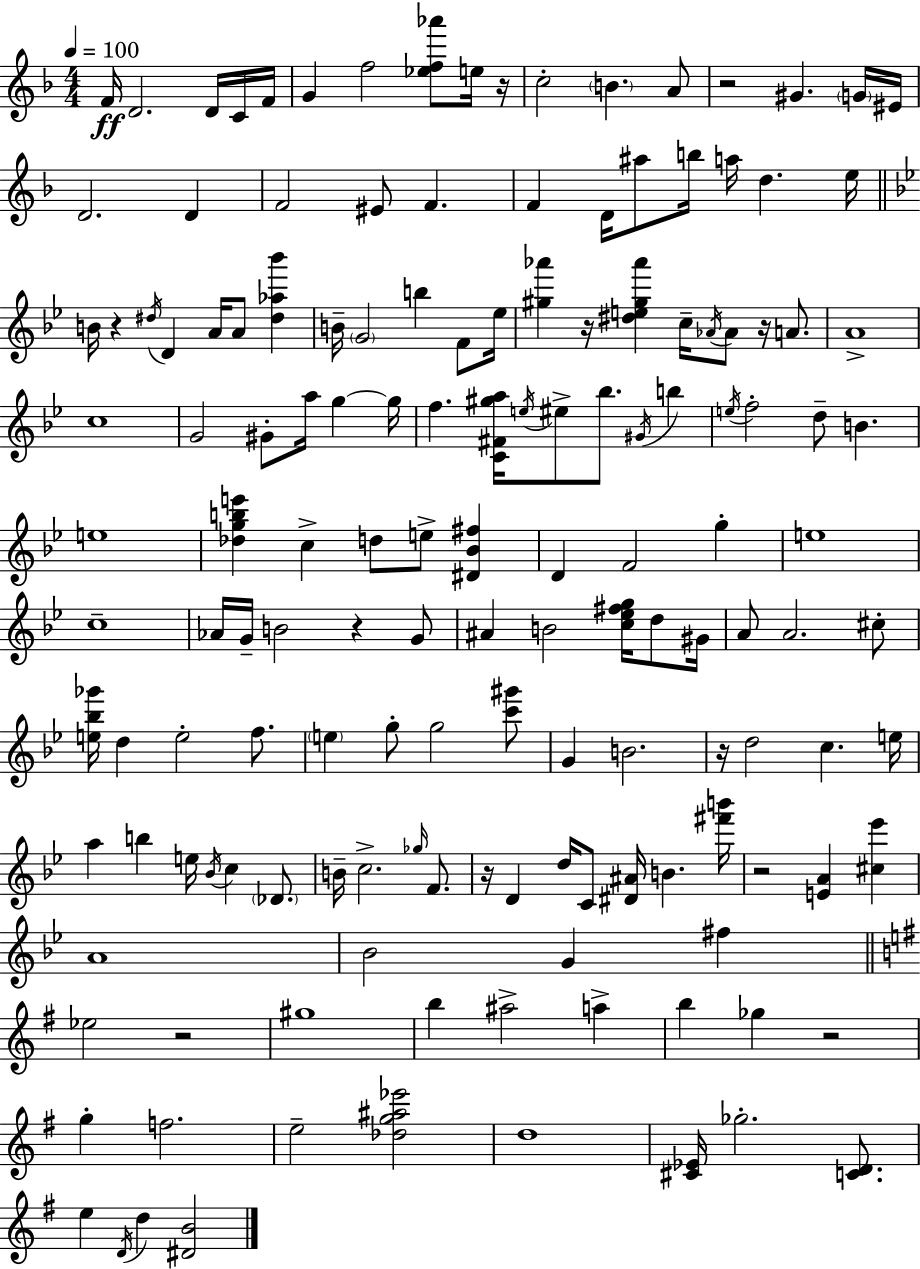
F4/s D4/h. D4/s C4/s F4/s G4/q F5/h [Eb5,F5,Ab6]/e E5/s R/s C5/h B4/q. A4/e R/h G#4/q. G4/s E#4/s D4/h. D4/q F4/h E#4/e F4/q. F4/q D4/s A#5/e B5/s A5/s D5/q. E5/s B4/s R/q {D#5/s} D4/q A4/s A4/e [D#5,Ab5,Bb6]/q B4/s G4/h B5/q F4/e Eb5/s [G#5,Ab6]/q R/s [D#5,E5,G#5,Ab6]/q C5/s {Ab4/s} Ab4/e R/s A4/e. A4/w C5/w G4/h G#4/e A5/s G5/q G5/s F5/q. [C4,F#4,G#5,A5]/s {E5/s} E#5/e Bb5/e. {G#4/s} B5/q {E5/s} F5/h D5/e B4/q. E5/w [Db5,G5,B5,E6]/q C5/q D5/e E5/e [D#4,Bb4,F#5]/q D4/q F4/h G5/q E5/w C5/w Ab4/s G4/s B4/h R/q G4/e A#4/q B4/h [C5,Eb5,F#5,G5]/s D5/e G#4/s A4/e A4/h. C#5/e [E5,Bb5,Gb6]/s D5/q E5/h F5/e. E5/q G5/e G5/h [C6,G#6]/e G4/q B4/h. R/s D5/h C5/q. E5/s A5/q B5/q E5/s {Bb4/s} C5/q Db4/e. B4/s C5/h. {Gb5/s} F4/e. R/s D4/q D5/s C4/e [D#4,A#4]/s B4/q. [F#6,B6]/s R/h [E4,A4]/q [C#5,Eb6]/q A4/w Bb4/h G4/q F#5/q Eb5/h R/h G#5/w B5/q A#5/h A5/q B5/q Gb5/q R/h G5/q F5/h. E5/h [Db5,G5,A#5,Eb6]/h D5/w [C#4,Eb4]/s Gb5/h. [C4,D4]/e. E5/q {D4/s} D5/q [D#4,B4]/h